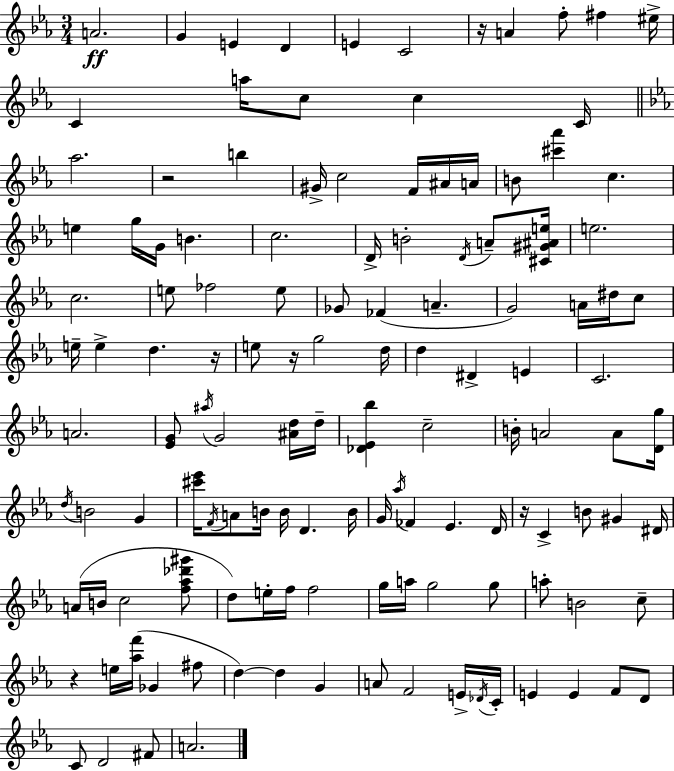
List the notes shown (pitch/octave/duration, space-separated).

A4/h. G4/q E4/q D4/q E4/q C4/h R/s A4/q F5/e F#5/q E#5/s C4/q A5/s C5/e C5/q C4/s Ab5/h. R/h B5/q G#4/s C5/h F4/s A#4/s A4/s B4/e [C#6,Ab6]/q C5/q. E5/q G5/s G4/s B4/q. C5/h. D4/s B4/h {D4/s} A4/e [C#4,G#4,A#4,E5]/s E5/h. C5/h. E5/e Fb5/h E5/e Gb4/e Fb4/q A4/q. G4/h A4/s D#5/s C5/e E5/s E5/q D5/q. R/s E5/e R/s G5/h D5/s D5/q D#4/q E4/q C4/h. A4/h. [Eb4,G4]/e {A#5/s} G4/h [A#4,D5]/s D5/s [Db4,Eb4,Bb5]/q C5/h B4/s A4/h A4/e [D4,G5]/s {D5/s} B4/h G4/q [C#6,Eb6]/s {F4/s} A4/e B4/s B4/s D4/q. B4/s G4/s {Ab5/s} Fb4/q Eb4/q. D4/s R/s C4/q B4/e G#4/q D#4/s A4/s B4/s C5/h [F5,Ab5,Db6,G#6]/e D5/e E5/s F5/s F5/h G5/s A5/s G5/h G5/e A5/e B4/h C5/e R/q E5/s [Ab5,F6]/s Gb4/q F#5/e D5/q D5/q G4/q A4/e F4/h E4/s {Db4/s} C4/s E4/q E4/q F4/e D4/e C4/e D4/h F#4/e A4/h.